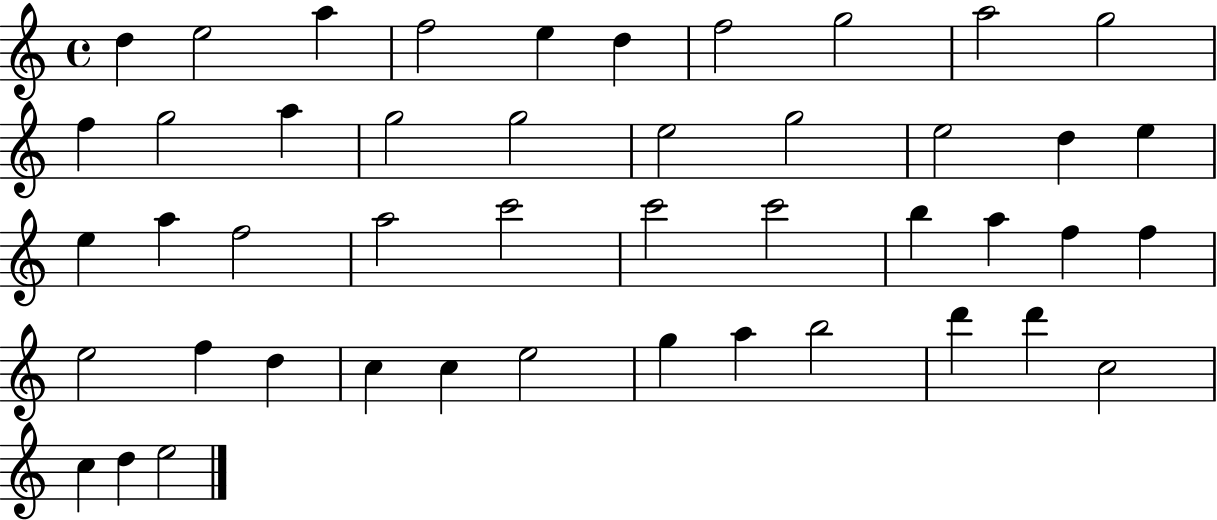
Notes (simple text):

D5/q E5/h A5/q F5/h E5/q D5/q F5/h G5/h A5/h G5/h F5/q G5/h A5/q G5/h G5/h E5/h G5/h E5/h D5/q E5/q E5/q A5/q F5/h A5/h C6/h C6/h C6/h B5/q A5/q F5/q F5/q E5/h F5/q D5/q C5/q C5/q E5/h G5/q A5/q B5/h D6/q D6/q C5/h C5/q D5/q E5/h